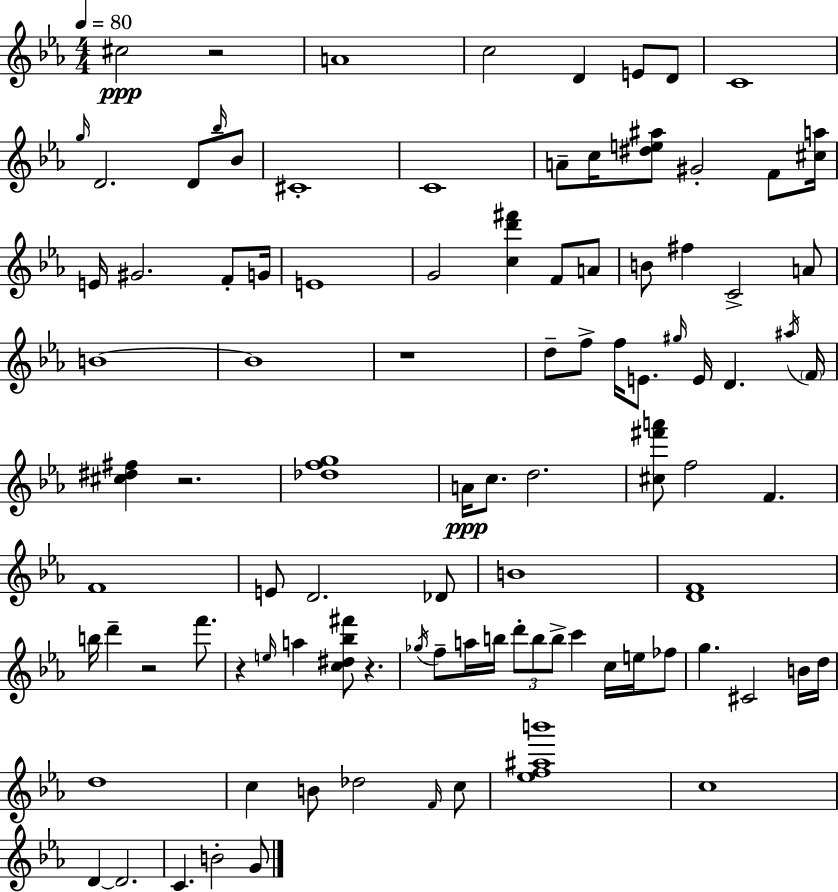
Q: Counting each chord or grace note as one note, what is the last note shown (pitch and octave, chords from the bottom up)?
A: G4